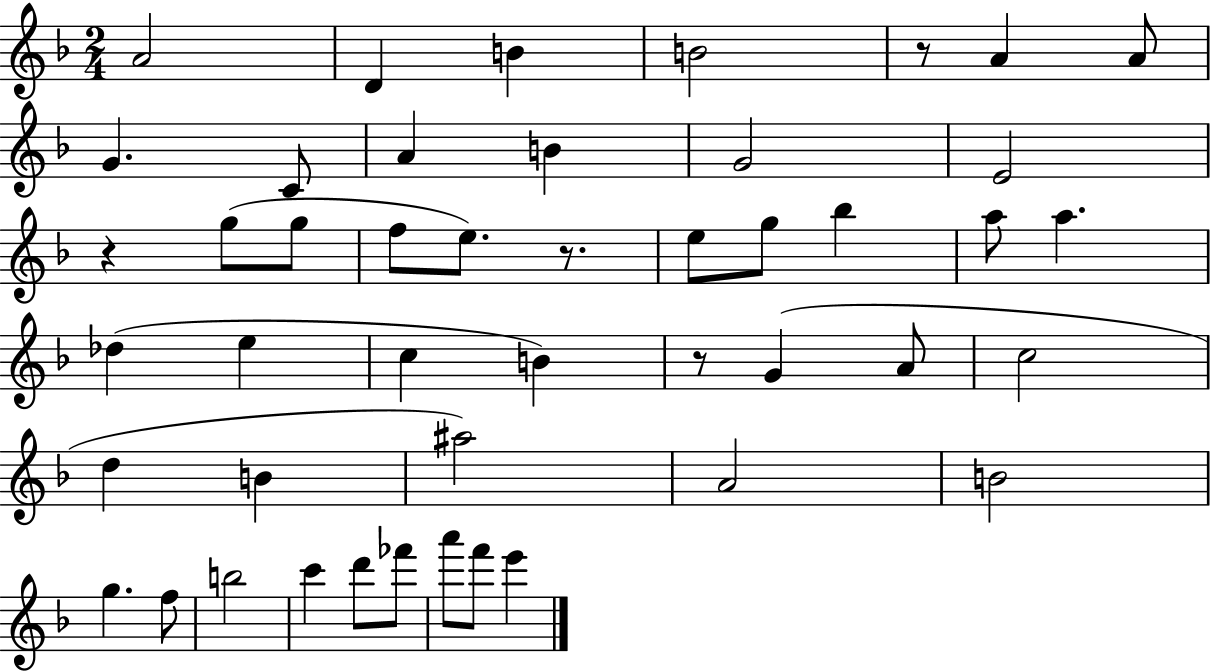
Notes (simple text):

A4/h D4/q B4/q B4/h R/e A4/q A4/e G4/q. C4/e A4/q B4/q G4/h E4/h R/q G5/e G5/e F5/e E5/e. R/e. E5/e G5/e Bb5/q A5/e A5/q. Db5/q E5/q C5/q B4/q R/e G4/q A4/e C5/h D5/q B4/q A#5/h A4/h B4/h G5/q. F5/e B5/h C6/q D6/e Fb6/e A6/e F6/e E6/q